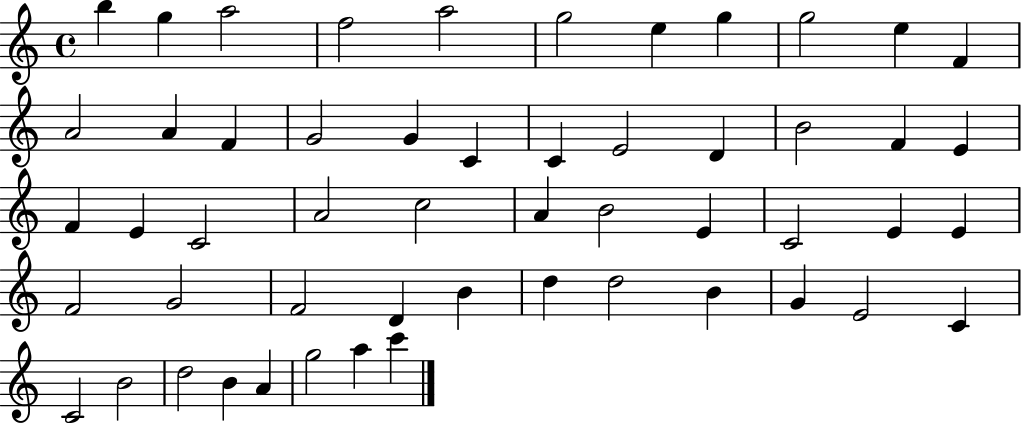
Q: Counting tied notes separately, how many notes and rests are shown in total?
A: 53